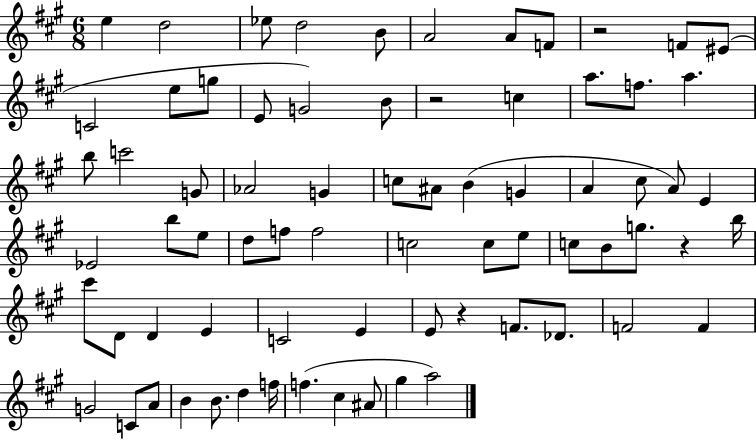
{
  \clef treble
  \numericTimeSignature
  \time 6/8
  \key a \major
  e''4 d''2 | ees''8 d''2 b'8 | a'2 a'8 f'8 | r2 f'8 eis'8( | \break c'2 e''8 g''8 | e'8 g'2) b'8 | r2 c''4 | a''8. f''8. a''4. | \break b''8 c'''2 g'8 | aes'2 g'4 | c''8 ais'8 b'4( g'4 | a'4 cis''8 a'8) e'4 | \break ees'2 b''8 e''8 | d''8 f''8 f''2 | c''2 c''8 e''8 | c''8 b'8 g''8. r4 b''16 | \break cis'''8 d'8 d'4 e'4 | c'2 e'4 | e'8 r4 f'8. des'8. | f'2 f'4 | \break g'2 c'8 a'8 | b'4 b'8. d''4 f''16 | f''4.( cis''4 ais'8 | gis''4 a''2) | \break \bar "|."
}